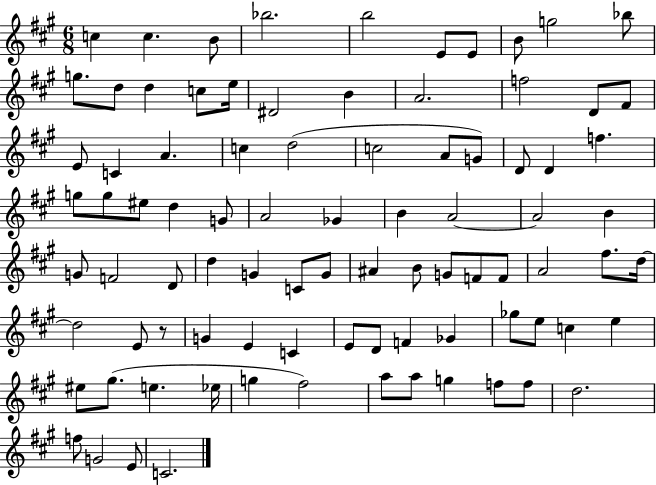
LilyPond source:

{
  \clef treble
  \numericTimeSignature
  \time 6/8
  \key a \major
  c''4 c''4. b'8 | bes''2. | b''2 e'8 e'8 | b'8 g''2 bes''8 | \break g''8. d''8 d''4 c''8 e''16 | dis'2 b'4 | a'2. | f''2 d'8 fis'8 | \break e'8 c'4 a'4. | c''4 d''2( | c''2 a'8 g'8) | d'8 d'4 f''4. | \break g''8 g''8 eis''8 d''4 g'8 | a'2 ges'4 | b'4 a'2~ | a'2 b'4 | \break g'8 f'2 d'8 | d''4 g'4 c'8 g'8 | ais'4 b'8 g'8 f'8 f'8 | a'2 fis''8. d''16~ | \break d''2 e'8 r8 | g'4 e'4 c'4 | e'8 d'8 f'4 ges'4 | ges''8 e''8 c''4 e''4 | \break eis''8 gis''8.( e''4. ees''16 | g''4 fis''2) | a''8 a''8 g''4 f''8 f''8 | d''2. | \break f''8 g'2 e'8 | c'2. | \bar "|."
}